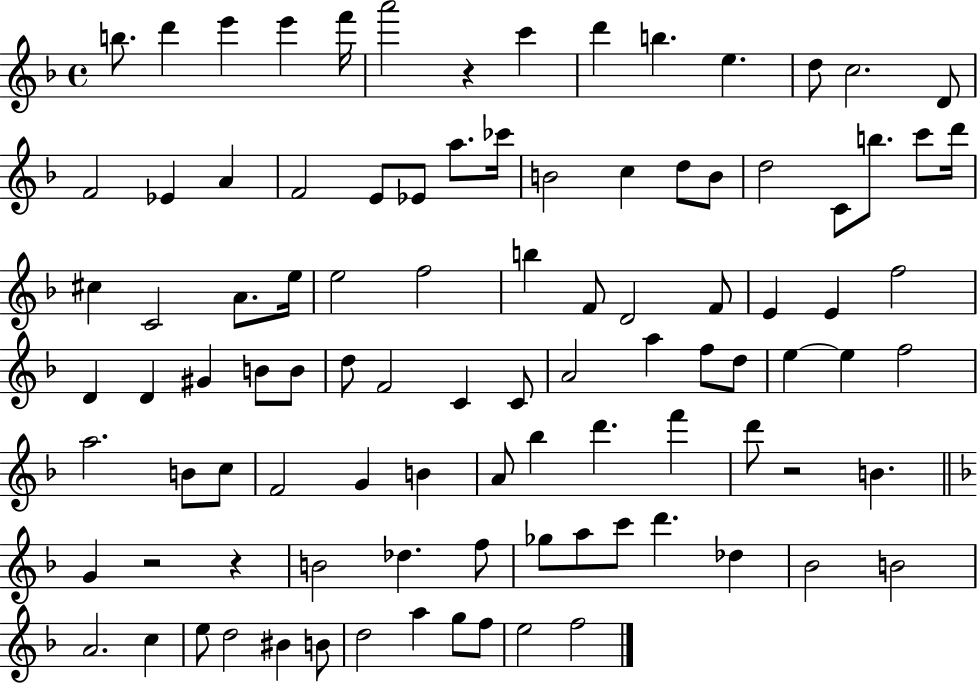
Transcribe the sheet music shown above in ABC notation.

X:1
T:
M:C
L:1/8
K:F
=b3/2 d'2 e'2 e'2 f'/2 | a'4 z2 c'2 | d'2 =b3 e3 | d c6 D |
F4 _E2 A2 | F4 E _E a3/2 _c'/2 | =B4 c2 d =B | d4 C =b3/2 c' d'/2 |
^c2 =C4 A3/2 e/2 | e4 f4 | =b2 F D4 F | E2 E2 f4 |
D2 D2 ^G2 =B =B | d F4 C2 C | A4 a2 f d | e2- e2 f4 |
a6 =B c | F4 G2 =B2 | A b2 d'3 f'2 | d' z4 =B3 ||
K:F
G2 z4 z2 | =B4 _d3 f | _g a c' d'3 _d2 | B4 =B4 |
A6 c2 | e d4 ^B2 =B | d4 a2 g f | e4 f4 |]